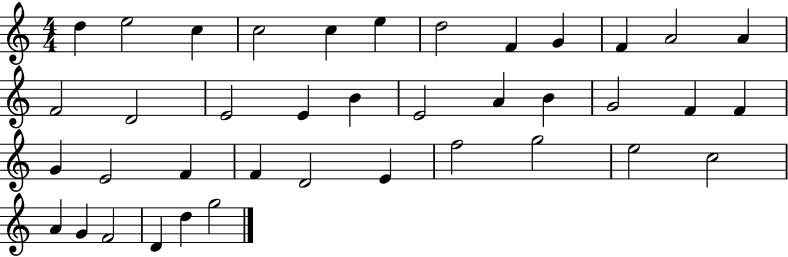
{
  \clef treble
  \numericTimeSignature
  \time 4/4
  \key c \major
  d''4 e''2 c''4 | c''2 c''4 e''4 | d''2 f'4 g'4 | f'4 a'2 a'4 | \break f'2 d'2 | e'2 e'4 b'4 | e'2 a'4 b'4 | g'2 f'4 f'4 | \break g'4 e'2 f'4 | f'4 d'2 e'4 | f''2 g''2 | e''2 c''2 | \break a'4 g'4 f'2 | d'4 d''4 g''2 | \bar "|."
}